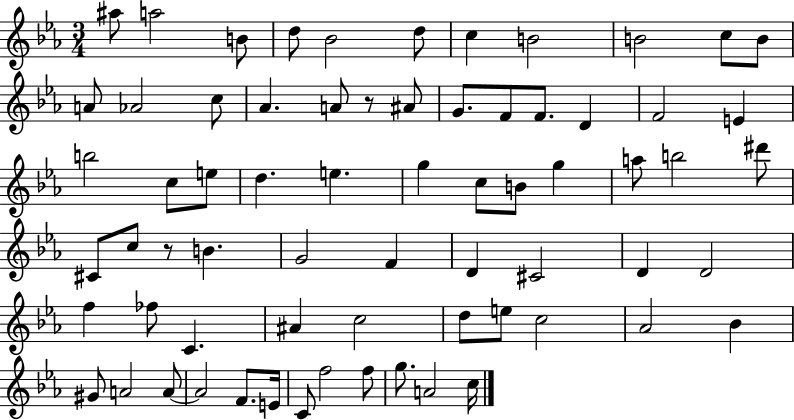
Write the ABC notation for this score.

X:1
T:
M:3/4
L:1/8
K:Eb
^a =a4 =B | d B4 d | c2 =B4 | =B4 c =B |
=A _A4 c | A3 =A z ^A | G3/2 F F3/2 D2 | F4 =E2 |
=b4 c =e | d3 =e3 | g2 c =B g2 | =a =b4 ^d' |
^C =c z =B3 | G4 F2 | D2 ^C4 | D2 D4 |
f2 _f C3 | ^A2 c4 | d =e c4 | A4 B2 |
^G =A4 =A- | =A4 F3/2 =E/2 | C f4 f | g3/2 =A4 c/2 |]